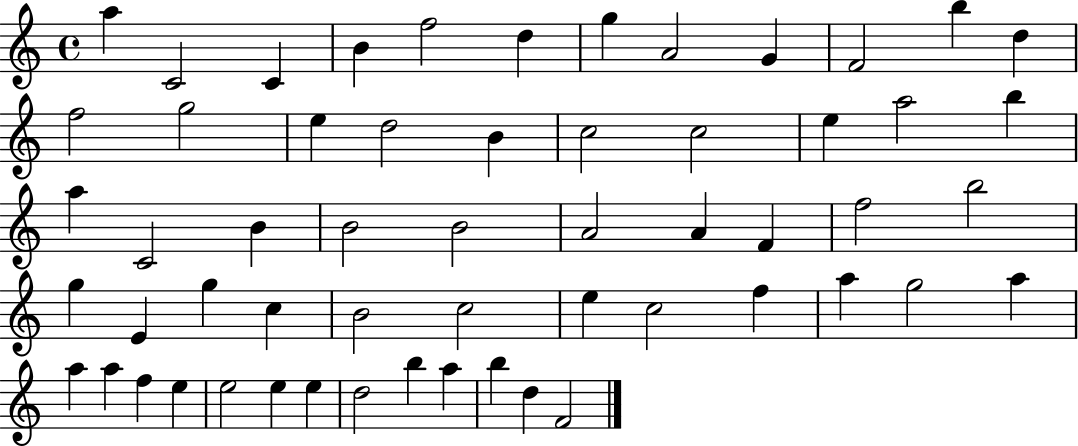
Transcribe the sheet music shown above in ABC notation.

X:1
T:
M:C
L:1/8
K:C
a2 C4 C2 | B2 f4 d2 | g2 A4 G2 | F4 b2 d2 |
f4 g4 | e2 d4 B2 | c4 c4 | e2 a4 b2 |
a2 C4 B2 | B4 B4 | A4 A2 F2 | f4 b4 |
g2 E2 g2 c2 | B4 c4 | e2 c4 f2 | a2 g4 a2 |
a2 a2 f2 e2 | e4 e2 e2 | d4 b2 a2 | b2 d2 F4 |]